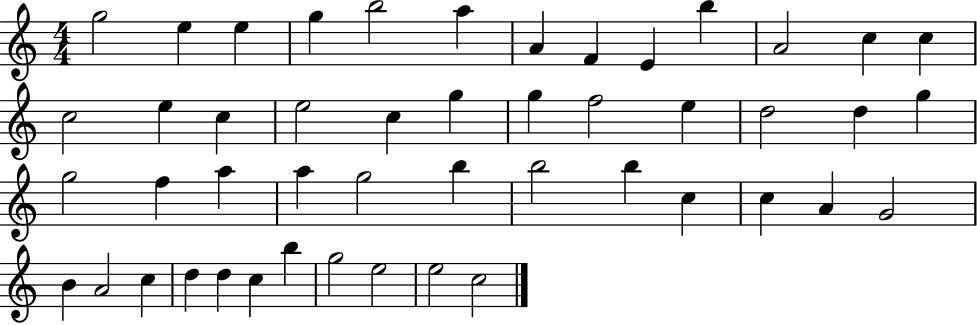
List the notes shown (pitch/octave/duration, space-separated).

G5/h E5/q E5/q G5/q B5/h A5/q A4/q F4/q E4/q B5/q A4/h C5/q C5/q C5/h E5/q C5/q E5/h C5/q G5/q G5/q F5/h E5/q D5/h D5/q G5/q G5/h F5/q A5/q A5/q G5/h B5/q B5/h B5/q C5/q C5/q A4/q G4/h B4/q A4/h C5/q D5/q D5/q C5/q B5/q G5/h E5/h E5/h C5/h